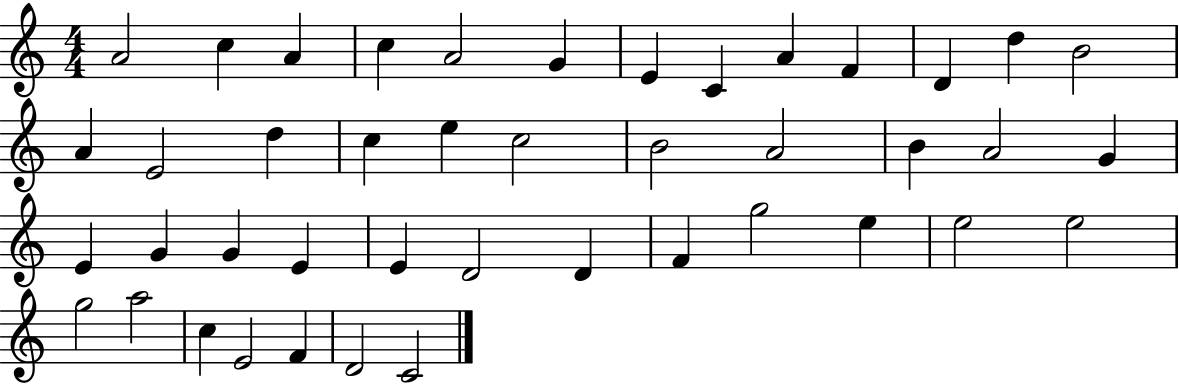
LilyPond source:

{
  \clef treble
  \numericTimeSignature
  \time 4/4
  \key c \major
  a'2 c''4 a'4 | c''4 a'2 g'4 | e'4 c'4 a'4 f'4 | d'4 d''4 b'2 | \break a'4 e'2 d''4 | c''4 e''4 c''2 | b'2 a'2 | b'4 a'2 g'4 | \break e'4 g'4 g'4 e'4 | e'4 d'2 d'4 | f'4 g''2 e''4 | e''2 e''2 | \break g''2 a''2 | c''4 e'2 f'4 | d'2 c'2 | \bar "|."
}